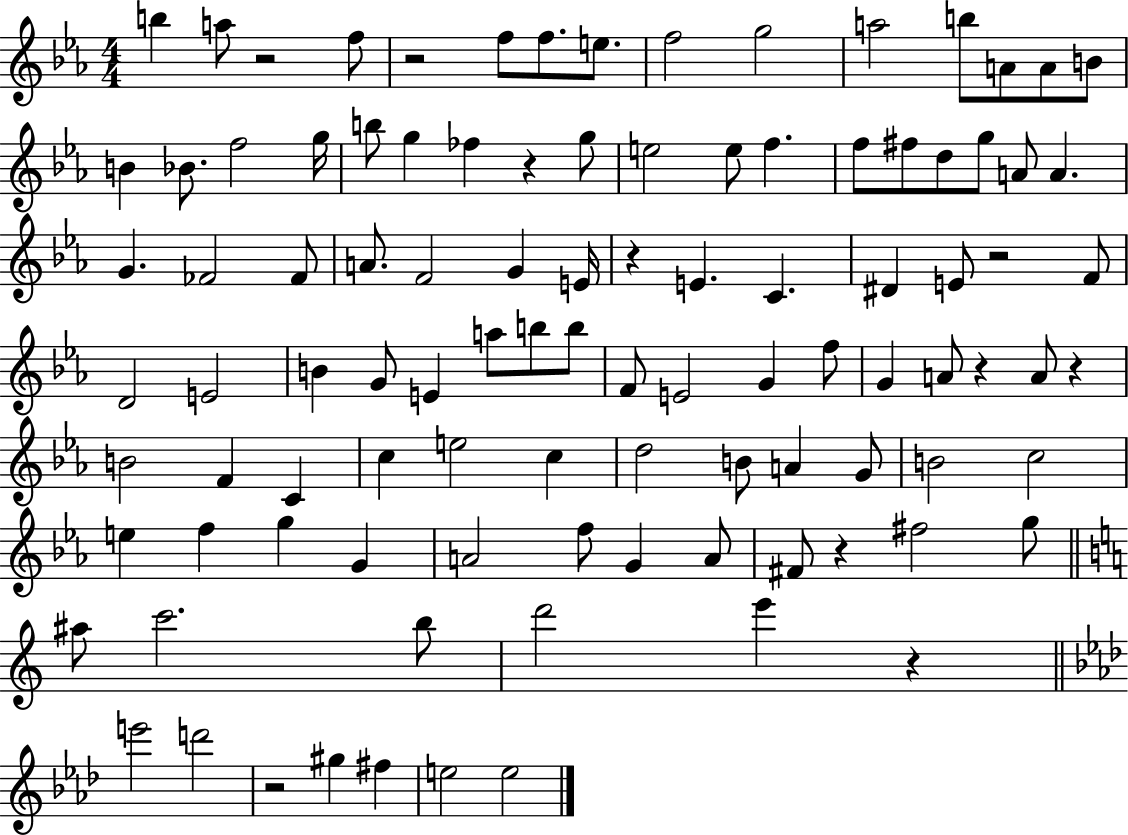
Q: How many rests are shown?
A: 10